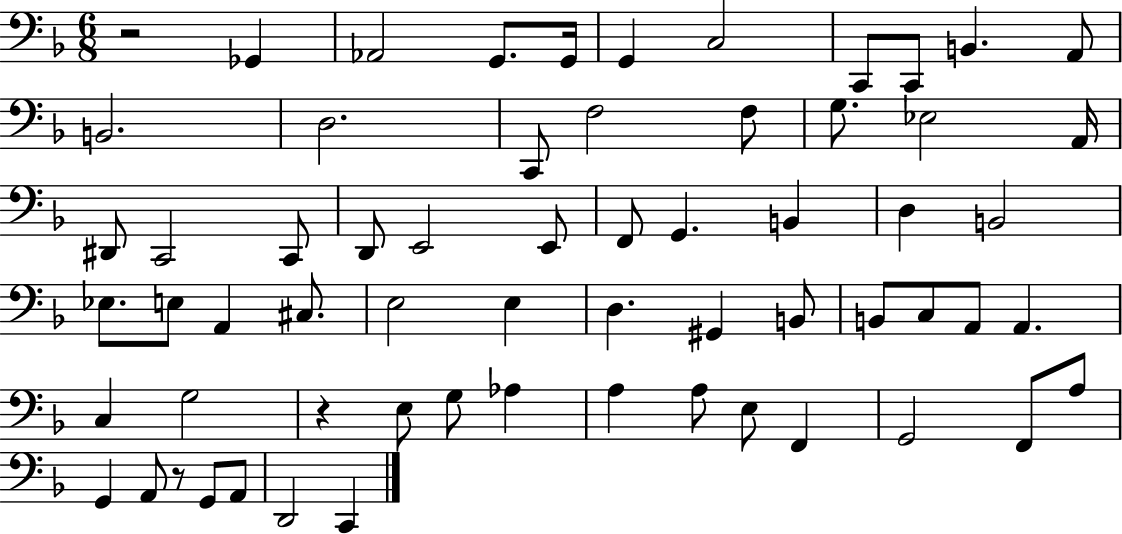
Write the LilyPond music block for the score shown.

{
  \clef bass
  \numericTimeSignature
  \time 6/8
  \key f \major
  r2 ges,4 | aes,2 g,8. g,16 | g,4 c2 | c,8 c,8 b,4. a,8 | \break b,2. | d2. | c,8 f2 f8 | g8. ees2 a,16 | \break dis,8 c,2 c,8 | d,8 e,2 e,8 | f,8 g,4. b,4 | d4 b,2 | \break ees8. e8 a,4 cis8. | e2 e4 | d4. gis,4 b,8 | b,8 c8 a,8 a,4. | \break c4 g2 | r4 e8 g8 aes4 | a4 a8 e8 f,4 | g,2 f,8 a8 | \break g,4 a,8 r8 g,8 a,8 | d,2 c,4 | \bar "|."
}